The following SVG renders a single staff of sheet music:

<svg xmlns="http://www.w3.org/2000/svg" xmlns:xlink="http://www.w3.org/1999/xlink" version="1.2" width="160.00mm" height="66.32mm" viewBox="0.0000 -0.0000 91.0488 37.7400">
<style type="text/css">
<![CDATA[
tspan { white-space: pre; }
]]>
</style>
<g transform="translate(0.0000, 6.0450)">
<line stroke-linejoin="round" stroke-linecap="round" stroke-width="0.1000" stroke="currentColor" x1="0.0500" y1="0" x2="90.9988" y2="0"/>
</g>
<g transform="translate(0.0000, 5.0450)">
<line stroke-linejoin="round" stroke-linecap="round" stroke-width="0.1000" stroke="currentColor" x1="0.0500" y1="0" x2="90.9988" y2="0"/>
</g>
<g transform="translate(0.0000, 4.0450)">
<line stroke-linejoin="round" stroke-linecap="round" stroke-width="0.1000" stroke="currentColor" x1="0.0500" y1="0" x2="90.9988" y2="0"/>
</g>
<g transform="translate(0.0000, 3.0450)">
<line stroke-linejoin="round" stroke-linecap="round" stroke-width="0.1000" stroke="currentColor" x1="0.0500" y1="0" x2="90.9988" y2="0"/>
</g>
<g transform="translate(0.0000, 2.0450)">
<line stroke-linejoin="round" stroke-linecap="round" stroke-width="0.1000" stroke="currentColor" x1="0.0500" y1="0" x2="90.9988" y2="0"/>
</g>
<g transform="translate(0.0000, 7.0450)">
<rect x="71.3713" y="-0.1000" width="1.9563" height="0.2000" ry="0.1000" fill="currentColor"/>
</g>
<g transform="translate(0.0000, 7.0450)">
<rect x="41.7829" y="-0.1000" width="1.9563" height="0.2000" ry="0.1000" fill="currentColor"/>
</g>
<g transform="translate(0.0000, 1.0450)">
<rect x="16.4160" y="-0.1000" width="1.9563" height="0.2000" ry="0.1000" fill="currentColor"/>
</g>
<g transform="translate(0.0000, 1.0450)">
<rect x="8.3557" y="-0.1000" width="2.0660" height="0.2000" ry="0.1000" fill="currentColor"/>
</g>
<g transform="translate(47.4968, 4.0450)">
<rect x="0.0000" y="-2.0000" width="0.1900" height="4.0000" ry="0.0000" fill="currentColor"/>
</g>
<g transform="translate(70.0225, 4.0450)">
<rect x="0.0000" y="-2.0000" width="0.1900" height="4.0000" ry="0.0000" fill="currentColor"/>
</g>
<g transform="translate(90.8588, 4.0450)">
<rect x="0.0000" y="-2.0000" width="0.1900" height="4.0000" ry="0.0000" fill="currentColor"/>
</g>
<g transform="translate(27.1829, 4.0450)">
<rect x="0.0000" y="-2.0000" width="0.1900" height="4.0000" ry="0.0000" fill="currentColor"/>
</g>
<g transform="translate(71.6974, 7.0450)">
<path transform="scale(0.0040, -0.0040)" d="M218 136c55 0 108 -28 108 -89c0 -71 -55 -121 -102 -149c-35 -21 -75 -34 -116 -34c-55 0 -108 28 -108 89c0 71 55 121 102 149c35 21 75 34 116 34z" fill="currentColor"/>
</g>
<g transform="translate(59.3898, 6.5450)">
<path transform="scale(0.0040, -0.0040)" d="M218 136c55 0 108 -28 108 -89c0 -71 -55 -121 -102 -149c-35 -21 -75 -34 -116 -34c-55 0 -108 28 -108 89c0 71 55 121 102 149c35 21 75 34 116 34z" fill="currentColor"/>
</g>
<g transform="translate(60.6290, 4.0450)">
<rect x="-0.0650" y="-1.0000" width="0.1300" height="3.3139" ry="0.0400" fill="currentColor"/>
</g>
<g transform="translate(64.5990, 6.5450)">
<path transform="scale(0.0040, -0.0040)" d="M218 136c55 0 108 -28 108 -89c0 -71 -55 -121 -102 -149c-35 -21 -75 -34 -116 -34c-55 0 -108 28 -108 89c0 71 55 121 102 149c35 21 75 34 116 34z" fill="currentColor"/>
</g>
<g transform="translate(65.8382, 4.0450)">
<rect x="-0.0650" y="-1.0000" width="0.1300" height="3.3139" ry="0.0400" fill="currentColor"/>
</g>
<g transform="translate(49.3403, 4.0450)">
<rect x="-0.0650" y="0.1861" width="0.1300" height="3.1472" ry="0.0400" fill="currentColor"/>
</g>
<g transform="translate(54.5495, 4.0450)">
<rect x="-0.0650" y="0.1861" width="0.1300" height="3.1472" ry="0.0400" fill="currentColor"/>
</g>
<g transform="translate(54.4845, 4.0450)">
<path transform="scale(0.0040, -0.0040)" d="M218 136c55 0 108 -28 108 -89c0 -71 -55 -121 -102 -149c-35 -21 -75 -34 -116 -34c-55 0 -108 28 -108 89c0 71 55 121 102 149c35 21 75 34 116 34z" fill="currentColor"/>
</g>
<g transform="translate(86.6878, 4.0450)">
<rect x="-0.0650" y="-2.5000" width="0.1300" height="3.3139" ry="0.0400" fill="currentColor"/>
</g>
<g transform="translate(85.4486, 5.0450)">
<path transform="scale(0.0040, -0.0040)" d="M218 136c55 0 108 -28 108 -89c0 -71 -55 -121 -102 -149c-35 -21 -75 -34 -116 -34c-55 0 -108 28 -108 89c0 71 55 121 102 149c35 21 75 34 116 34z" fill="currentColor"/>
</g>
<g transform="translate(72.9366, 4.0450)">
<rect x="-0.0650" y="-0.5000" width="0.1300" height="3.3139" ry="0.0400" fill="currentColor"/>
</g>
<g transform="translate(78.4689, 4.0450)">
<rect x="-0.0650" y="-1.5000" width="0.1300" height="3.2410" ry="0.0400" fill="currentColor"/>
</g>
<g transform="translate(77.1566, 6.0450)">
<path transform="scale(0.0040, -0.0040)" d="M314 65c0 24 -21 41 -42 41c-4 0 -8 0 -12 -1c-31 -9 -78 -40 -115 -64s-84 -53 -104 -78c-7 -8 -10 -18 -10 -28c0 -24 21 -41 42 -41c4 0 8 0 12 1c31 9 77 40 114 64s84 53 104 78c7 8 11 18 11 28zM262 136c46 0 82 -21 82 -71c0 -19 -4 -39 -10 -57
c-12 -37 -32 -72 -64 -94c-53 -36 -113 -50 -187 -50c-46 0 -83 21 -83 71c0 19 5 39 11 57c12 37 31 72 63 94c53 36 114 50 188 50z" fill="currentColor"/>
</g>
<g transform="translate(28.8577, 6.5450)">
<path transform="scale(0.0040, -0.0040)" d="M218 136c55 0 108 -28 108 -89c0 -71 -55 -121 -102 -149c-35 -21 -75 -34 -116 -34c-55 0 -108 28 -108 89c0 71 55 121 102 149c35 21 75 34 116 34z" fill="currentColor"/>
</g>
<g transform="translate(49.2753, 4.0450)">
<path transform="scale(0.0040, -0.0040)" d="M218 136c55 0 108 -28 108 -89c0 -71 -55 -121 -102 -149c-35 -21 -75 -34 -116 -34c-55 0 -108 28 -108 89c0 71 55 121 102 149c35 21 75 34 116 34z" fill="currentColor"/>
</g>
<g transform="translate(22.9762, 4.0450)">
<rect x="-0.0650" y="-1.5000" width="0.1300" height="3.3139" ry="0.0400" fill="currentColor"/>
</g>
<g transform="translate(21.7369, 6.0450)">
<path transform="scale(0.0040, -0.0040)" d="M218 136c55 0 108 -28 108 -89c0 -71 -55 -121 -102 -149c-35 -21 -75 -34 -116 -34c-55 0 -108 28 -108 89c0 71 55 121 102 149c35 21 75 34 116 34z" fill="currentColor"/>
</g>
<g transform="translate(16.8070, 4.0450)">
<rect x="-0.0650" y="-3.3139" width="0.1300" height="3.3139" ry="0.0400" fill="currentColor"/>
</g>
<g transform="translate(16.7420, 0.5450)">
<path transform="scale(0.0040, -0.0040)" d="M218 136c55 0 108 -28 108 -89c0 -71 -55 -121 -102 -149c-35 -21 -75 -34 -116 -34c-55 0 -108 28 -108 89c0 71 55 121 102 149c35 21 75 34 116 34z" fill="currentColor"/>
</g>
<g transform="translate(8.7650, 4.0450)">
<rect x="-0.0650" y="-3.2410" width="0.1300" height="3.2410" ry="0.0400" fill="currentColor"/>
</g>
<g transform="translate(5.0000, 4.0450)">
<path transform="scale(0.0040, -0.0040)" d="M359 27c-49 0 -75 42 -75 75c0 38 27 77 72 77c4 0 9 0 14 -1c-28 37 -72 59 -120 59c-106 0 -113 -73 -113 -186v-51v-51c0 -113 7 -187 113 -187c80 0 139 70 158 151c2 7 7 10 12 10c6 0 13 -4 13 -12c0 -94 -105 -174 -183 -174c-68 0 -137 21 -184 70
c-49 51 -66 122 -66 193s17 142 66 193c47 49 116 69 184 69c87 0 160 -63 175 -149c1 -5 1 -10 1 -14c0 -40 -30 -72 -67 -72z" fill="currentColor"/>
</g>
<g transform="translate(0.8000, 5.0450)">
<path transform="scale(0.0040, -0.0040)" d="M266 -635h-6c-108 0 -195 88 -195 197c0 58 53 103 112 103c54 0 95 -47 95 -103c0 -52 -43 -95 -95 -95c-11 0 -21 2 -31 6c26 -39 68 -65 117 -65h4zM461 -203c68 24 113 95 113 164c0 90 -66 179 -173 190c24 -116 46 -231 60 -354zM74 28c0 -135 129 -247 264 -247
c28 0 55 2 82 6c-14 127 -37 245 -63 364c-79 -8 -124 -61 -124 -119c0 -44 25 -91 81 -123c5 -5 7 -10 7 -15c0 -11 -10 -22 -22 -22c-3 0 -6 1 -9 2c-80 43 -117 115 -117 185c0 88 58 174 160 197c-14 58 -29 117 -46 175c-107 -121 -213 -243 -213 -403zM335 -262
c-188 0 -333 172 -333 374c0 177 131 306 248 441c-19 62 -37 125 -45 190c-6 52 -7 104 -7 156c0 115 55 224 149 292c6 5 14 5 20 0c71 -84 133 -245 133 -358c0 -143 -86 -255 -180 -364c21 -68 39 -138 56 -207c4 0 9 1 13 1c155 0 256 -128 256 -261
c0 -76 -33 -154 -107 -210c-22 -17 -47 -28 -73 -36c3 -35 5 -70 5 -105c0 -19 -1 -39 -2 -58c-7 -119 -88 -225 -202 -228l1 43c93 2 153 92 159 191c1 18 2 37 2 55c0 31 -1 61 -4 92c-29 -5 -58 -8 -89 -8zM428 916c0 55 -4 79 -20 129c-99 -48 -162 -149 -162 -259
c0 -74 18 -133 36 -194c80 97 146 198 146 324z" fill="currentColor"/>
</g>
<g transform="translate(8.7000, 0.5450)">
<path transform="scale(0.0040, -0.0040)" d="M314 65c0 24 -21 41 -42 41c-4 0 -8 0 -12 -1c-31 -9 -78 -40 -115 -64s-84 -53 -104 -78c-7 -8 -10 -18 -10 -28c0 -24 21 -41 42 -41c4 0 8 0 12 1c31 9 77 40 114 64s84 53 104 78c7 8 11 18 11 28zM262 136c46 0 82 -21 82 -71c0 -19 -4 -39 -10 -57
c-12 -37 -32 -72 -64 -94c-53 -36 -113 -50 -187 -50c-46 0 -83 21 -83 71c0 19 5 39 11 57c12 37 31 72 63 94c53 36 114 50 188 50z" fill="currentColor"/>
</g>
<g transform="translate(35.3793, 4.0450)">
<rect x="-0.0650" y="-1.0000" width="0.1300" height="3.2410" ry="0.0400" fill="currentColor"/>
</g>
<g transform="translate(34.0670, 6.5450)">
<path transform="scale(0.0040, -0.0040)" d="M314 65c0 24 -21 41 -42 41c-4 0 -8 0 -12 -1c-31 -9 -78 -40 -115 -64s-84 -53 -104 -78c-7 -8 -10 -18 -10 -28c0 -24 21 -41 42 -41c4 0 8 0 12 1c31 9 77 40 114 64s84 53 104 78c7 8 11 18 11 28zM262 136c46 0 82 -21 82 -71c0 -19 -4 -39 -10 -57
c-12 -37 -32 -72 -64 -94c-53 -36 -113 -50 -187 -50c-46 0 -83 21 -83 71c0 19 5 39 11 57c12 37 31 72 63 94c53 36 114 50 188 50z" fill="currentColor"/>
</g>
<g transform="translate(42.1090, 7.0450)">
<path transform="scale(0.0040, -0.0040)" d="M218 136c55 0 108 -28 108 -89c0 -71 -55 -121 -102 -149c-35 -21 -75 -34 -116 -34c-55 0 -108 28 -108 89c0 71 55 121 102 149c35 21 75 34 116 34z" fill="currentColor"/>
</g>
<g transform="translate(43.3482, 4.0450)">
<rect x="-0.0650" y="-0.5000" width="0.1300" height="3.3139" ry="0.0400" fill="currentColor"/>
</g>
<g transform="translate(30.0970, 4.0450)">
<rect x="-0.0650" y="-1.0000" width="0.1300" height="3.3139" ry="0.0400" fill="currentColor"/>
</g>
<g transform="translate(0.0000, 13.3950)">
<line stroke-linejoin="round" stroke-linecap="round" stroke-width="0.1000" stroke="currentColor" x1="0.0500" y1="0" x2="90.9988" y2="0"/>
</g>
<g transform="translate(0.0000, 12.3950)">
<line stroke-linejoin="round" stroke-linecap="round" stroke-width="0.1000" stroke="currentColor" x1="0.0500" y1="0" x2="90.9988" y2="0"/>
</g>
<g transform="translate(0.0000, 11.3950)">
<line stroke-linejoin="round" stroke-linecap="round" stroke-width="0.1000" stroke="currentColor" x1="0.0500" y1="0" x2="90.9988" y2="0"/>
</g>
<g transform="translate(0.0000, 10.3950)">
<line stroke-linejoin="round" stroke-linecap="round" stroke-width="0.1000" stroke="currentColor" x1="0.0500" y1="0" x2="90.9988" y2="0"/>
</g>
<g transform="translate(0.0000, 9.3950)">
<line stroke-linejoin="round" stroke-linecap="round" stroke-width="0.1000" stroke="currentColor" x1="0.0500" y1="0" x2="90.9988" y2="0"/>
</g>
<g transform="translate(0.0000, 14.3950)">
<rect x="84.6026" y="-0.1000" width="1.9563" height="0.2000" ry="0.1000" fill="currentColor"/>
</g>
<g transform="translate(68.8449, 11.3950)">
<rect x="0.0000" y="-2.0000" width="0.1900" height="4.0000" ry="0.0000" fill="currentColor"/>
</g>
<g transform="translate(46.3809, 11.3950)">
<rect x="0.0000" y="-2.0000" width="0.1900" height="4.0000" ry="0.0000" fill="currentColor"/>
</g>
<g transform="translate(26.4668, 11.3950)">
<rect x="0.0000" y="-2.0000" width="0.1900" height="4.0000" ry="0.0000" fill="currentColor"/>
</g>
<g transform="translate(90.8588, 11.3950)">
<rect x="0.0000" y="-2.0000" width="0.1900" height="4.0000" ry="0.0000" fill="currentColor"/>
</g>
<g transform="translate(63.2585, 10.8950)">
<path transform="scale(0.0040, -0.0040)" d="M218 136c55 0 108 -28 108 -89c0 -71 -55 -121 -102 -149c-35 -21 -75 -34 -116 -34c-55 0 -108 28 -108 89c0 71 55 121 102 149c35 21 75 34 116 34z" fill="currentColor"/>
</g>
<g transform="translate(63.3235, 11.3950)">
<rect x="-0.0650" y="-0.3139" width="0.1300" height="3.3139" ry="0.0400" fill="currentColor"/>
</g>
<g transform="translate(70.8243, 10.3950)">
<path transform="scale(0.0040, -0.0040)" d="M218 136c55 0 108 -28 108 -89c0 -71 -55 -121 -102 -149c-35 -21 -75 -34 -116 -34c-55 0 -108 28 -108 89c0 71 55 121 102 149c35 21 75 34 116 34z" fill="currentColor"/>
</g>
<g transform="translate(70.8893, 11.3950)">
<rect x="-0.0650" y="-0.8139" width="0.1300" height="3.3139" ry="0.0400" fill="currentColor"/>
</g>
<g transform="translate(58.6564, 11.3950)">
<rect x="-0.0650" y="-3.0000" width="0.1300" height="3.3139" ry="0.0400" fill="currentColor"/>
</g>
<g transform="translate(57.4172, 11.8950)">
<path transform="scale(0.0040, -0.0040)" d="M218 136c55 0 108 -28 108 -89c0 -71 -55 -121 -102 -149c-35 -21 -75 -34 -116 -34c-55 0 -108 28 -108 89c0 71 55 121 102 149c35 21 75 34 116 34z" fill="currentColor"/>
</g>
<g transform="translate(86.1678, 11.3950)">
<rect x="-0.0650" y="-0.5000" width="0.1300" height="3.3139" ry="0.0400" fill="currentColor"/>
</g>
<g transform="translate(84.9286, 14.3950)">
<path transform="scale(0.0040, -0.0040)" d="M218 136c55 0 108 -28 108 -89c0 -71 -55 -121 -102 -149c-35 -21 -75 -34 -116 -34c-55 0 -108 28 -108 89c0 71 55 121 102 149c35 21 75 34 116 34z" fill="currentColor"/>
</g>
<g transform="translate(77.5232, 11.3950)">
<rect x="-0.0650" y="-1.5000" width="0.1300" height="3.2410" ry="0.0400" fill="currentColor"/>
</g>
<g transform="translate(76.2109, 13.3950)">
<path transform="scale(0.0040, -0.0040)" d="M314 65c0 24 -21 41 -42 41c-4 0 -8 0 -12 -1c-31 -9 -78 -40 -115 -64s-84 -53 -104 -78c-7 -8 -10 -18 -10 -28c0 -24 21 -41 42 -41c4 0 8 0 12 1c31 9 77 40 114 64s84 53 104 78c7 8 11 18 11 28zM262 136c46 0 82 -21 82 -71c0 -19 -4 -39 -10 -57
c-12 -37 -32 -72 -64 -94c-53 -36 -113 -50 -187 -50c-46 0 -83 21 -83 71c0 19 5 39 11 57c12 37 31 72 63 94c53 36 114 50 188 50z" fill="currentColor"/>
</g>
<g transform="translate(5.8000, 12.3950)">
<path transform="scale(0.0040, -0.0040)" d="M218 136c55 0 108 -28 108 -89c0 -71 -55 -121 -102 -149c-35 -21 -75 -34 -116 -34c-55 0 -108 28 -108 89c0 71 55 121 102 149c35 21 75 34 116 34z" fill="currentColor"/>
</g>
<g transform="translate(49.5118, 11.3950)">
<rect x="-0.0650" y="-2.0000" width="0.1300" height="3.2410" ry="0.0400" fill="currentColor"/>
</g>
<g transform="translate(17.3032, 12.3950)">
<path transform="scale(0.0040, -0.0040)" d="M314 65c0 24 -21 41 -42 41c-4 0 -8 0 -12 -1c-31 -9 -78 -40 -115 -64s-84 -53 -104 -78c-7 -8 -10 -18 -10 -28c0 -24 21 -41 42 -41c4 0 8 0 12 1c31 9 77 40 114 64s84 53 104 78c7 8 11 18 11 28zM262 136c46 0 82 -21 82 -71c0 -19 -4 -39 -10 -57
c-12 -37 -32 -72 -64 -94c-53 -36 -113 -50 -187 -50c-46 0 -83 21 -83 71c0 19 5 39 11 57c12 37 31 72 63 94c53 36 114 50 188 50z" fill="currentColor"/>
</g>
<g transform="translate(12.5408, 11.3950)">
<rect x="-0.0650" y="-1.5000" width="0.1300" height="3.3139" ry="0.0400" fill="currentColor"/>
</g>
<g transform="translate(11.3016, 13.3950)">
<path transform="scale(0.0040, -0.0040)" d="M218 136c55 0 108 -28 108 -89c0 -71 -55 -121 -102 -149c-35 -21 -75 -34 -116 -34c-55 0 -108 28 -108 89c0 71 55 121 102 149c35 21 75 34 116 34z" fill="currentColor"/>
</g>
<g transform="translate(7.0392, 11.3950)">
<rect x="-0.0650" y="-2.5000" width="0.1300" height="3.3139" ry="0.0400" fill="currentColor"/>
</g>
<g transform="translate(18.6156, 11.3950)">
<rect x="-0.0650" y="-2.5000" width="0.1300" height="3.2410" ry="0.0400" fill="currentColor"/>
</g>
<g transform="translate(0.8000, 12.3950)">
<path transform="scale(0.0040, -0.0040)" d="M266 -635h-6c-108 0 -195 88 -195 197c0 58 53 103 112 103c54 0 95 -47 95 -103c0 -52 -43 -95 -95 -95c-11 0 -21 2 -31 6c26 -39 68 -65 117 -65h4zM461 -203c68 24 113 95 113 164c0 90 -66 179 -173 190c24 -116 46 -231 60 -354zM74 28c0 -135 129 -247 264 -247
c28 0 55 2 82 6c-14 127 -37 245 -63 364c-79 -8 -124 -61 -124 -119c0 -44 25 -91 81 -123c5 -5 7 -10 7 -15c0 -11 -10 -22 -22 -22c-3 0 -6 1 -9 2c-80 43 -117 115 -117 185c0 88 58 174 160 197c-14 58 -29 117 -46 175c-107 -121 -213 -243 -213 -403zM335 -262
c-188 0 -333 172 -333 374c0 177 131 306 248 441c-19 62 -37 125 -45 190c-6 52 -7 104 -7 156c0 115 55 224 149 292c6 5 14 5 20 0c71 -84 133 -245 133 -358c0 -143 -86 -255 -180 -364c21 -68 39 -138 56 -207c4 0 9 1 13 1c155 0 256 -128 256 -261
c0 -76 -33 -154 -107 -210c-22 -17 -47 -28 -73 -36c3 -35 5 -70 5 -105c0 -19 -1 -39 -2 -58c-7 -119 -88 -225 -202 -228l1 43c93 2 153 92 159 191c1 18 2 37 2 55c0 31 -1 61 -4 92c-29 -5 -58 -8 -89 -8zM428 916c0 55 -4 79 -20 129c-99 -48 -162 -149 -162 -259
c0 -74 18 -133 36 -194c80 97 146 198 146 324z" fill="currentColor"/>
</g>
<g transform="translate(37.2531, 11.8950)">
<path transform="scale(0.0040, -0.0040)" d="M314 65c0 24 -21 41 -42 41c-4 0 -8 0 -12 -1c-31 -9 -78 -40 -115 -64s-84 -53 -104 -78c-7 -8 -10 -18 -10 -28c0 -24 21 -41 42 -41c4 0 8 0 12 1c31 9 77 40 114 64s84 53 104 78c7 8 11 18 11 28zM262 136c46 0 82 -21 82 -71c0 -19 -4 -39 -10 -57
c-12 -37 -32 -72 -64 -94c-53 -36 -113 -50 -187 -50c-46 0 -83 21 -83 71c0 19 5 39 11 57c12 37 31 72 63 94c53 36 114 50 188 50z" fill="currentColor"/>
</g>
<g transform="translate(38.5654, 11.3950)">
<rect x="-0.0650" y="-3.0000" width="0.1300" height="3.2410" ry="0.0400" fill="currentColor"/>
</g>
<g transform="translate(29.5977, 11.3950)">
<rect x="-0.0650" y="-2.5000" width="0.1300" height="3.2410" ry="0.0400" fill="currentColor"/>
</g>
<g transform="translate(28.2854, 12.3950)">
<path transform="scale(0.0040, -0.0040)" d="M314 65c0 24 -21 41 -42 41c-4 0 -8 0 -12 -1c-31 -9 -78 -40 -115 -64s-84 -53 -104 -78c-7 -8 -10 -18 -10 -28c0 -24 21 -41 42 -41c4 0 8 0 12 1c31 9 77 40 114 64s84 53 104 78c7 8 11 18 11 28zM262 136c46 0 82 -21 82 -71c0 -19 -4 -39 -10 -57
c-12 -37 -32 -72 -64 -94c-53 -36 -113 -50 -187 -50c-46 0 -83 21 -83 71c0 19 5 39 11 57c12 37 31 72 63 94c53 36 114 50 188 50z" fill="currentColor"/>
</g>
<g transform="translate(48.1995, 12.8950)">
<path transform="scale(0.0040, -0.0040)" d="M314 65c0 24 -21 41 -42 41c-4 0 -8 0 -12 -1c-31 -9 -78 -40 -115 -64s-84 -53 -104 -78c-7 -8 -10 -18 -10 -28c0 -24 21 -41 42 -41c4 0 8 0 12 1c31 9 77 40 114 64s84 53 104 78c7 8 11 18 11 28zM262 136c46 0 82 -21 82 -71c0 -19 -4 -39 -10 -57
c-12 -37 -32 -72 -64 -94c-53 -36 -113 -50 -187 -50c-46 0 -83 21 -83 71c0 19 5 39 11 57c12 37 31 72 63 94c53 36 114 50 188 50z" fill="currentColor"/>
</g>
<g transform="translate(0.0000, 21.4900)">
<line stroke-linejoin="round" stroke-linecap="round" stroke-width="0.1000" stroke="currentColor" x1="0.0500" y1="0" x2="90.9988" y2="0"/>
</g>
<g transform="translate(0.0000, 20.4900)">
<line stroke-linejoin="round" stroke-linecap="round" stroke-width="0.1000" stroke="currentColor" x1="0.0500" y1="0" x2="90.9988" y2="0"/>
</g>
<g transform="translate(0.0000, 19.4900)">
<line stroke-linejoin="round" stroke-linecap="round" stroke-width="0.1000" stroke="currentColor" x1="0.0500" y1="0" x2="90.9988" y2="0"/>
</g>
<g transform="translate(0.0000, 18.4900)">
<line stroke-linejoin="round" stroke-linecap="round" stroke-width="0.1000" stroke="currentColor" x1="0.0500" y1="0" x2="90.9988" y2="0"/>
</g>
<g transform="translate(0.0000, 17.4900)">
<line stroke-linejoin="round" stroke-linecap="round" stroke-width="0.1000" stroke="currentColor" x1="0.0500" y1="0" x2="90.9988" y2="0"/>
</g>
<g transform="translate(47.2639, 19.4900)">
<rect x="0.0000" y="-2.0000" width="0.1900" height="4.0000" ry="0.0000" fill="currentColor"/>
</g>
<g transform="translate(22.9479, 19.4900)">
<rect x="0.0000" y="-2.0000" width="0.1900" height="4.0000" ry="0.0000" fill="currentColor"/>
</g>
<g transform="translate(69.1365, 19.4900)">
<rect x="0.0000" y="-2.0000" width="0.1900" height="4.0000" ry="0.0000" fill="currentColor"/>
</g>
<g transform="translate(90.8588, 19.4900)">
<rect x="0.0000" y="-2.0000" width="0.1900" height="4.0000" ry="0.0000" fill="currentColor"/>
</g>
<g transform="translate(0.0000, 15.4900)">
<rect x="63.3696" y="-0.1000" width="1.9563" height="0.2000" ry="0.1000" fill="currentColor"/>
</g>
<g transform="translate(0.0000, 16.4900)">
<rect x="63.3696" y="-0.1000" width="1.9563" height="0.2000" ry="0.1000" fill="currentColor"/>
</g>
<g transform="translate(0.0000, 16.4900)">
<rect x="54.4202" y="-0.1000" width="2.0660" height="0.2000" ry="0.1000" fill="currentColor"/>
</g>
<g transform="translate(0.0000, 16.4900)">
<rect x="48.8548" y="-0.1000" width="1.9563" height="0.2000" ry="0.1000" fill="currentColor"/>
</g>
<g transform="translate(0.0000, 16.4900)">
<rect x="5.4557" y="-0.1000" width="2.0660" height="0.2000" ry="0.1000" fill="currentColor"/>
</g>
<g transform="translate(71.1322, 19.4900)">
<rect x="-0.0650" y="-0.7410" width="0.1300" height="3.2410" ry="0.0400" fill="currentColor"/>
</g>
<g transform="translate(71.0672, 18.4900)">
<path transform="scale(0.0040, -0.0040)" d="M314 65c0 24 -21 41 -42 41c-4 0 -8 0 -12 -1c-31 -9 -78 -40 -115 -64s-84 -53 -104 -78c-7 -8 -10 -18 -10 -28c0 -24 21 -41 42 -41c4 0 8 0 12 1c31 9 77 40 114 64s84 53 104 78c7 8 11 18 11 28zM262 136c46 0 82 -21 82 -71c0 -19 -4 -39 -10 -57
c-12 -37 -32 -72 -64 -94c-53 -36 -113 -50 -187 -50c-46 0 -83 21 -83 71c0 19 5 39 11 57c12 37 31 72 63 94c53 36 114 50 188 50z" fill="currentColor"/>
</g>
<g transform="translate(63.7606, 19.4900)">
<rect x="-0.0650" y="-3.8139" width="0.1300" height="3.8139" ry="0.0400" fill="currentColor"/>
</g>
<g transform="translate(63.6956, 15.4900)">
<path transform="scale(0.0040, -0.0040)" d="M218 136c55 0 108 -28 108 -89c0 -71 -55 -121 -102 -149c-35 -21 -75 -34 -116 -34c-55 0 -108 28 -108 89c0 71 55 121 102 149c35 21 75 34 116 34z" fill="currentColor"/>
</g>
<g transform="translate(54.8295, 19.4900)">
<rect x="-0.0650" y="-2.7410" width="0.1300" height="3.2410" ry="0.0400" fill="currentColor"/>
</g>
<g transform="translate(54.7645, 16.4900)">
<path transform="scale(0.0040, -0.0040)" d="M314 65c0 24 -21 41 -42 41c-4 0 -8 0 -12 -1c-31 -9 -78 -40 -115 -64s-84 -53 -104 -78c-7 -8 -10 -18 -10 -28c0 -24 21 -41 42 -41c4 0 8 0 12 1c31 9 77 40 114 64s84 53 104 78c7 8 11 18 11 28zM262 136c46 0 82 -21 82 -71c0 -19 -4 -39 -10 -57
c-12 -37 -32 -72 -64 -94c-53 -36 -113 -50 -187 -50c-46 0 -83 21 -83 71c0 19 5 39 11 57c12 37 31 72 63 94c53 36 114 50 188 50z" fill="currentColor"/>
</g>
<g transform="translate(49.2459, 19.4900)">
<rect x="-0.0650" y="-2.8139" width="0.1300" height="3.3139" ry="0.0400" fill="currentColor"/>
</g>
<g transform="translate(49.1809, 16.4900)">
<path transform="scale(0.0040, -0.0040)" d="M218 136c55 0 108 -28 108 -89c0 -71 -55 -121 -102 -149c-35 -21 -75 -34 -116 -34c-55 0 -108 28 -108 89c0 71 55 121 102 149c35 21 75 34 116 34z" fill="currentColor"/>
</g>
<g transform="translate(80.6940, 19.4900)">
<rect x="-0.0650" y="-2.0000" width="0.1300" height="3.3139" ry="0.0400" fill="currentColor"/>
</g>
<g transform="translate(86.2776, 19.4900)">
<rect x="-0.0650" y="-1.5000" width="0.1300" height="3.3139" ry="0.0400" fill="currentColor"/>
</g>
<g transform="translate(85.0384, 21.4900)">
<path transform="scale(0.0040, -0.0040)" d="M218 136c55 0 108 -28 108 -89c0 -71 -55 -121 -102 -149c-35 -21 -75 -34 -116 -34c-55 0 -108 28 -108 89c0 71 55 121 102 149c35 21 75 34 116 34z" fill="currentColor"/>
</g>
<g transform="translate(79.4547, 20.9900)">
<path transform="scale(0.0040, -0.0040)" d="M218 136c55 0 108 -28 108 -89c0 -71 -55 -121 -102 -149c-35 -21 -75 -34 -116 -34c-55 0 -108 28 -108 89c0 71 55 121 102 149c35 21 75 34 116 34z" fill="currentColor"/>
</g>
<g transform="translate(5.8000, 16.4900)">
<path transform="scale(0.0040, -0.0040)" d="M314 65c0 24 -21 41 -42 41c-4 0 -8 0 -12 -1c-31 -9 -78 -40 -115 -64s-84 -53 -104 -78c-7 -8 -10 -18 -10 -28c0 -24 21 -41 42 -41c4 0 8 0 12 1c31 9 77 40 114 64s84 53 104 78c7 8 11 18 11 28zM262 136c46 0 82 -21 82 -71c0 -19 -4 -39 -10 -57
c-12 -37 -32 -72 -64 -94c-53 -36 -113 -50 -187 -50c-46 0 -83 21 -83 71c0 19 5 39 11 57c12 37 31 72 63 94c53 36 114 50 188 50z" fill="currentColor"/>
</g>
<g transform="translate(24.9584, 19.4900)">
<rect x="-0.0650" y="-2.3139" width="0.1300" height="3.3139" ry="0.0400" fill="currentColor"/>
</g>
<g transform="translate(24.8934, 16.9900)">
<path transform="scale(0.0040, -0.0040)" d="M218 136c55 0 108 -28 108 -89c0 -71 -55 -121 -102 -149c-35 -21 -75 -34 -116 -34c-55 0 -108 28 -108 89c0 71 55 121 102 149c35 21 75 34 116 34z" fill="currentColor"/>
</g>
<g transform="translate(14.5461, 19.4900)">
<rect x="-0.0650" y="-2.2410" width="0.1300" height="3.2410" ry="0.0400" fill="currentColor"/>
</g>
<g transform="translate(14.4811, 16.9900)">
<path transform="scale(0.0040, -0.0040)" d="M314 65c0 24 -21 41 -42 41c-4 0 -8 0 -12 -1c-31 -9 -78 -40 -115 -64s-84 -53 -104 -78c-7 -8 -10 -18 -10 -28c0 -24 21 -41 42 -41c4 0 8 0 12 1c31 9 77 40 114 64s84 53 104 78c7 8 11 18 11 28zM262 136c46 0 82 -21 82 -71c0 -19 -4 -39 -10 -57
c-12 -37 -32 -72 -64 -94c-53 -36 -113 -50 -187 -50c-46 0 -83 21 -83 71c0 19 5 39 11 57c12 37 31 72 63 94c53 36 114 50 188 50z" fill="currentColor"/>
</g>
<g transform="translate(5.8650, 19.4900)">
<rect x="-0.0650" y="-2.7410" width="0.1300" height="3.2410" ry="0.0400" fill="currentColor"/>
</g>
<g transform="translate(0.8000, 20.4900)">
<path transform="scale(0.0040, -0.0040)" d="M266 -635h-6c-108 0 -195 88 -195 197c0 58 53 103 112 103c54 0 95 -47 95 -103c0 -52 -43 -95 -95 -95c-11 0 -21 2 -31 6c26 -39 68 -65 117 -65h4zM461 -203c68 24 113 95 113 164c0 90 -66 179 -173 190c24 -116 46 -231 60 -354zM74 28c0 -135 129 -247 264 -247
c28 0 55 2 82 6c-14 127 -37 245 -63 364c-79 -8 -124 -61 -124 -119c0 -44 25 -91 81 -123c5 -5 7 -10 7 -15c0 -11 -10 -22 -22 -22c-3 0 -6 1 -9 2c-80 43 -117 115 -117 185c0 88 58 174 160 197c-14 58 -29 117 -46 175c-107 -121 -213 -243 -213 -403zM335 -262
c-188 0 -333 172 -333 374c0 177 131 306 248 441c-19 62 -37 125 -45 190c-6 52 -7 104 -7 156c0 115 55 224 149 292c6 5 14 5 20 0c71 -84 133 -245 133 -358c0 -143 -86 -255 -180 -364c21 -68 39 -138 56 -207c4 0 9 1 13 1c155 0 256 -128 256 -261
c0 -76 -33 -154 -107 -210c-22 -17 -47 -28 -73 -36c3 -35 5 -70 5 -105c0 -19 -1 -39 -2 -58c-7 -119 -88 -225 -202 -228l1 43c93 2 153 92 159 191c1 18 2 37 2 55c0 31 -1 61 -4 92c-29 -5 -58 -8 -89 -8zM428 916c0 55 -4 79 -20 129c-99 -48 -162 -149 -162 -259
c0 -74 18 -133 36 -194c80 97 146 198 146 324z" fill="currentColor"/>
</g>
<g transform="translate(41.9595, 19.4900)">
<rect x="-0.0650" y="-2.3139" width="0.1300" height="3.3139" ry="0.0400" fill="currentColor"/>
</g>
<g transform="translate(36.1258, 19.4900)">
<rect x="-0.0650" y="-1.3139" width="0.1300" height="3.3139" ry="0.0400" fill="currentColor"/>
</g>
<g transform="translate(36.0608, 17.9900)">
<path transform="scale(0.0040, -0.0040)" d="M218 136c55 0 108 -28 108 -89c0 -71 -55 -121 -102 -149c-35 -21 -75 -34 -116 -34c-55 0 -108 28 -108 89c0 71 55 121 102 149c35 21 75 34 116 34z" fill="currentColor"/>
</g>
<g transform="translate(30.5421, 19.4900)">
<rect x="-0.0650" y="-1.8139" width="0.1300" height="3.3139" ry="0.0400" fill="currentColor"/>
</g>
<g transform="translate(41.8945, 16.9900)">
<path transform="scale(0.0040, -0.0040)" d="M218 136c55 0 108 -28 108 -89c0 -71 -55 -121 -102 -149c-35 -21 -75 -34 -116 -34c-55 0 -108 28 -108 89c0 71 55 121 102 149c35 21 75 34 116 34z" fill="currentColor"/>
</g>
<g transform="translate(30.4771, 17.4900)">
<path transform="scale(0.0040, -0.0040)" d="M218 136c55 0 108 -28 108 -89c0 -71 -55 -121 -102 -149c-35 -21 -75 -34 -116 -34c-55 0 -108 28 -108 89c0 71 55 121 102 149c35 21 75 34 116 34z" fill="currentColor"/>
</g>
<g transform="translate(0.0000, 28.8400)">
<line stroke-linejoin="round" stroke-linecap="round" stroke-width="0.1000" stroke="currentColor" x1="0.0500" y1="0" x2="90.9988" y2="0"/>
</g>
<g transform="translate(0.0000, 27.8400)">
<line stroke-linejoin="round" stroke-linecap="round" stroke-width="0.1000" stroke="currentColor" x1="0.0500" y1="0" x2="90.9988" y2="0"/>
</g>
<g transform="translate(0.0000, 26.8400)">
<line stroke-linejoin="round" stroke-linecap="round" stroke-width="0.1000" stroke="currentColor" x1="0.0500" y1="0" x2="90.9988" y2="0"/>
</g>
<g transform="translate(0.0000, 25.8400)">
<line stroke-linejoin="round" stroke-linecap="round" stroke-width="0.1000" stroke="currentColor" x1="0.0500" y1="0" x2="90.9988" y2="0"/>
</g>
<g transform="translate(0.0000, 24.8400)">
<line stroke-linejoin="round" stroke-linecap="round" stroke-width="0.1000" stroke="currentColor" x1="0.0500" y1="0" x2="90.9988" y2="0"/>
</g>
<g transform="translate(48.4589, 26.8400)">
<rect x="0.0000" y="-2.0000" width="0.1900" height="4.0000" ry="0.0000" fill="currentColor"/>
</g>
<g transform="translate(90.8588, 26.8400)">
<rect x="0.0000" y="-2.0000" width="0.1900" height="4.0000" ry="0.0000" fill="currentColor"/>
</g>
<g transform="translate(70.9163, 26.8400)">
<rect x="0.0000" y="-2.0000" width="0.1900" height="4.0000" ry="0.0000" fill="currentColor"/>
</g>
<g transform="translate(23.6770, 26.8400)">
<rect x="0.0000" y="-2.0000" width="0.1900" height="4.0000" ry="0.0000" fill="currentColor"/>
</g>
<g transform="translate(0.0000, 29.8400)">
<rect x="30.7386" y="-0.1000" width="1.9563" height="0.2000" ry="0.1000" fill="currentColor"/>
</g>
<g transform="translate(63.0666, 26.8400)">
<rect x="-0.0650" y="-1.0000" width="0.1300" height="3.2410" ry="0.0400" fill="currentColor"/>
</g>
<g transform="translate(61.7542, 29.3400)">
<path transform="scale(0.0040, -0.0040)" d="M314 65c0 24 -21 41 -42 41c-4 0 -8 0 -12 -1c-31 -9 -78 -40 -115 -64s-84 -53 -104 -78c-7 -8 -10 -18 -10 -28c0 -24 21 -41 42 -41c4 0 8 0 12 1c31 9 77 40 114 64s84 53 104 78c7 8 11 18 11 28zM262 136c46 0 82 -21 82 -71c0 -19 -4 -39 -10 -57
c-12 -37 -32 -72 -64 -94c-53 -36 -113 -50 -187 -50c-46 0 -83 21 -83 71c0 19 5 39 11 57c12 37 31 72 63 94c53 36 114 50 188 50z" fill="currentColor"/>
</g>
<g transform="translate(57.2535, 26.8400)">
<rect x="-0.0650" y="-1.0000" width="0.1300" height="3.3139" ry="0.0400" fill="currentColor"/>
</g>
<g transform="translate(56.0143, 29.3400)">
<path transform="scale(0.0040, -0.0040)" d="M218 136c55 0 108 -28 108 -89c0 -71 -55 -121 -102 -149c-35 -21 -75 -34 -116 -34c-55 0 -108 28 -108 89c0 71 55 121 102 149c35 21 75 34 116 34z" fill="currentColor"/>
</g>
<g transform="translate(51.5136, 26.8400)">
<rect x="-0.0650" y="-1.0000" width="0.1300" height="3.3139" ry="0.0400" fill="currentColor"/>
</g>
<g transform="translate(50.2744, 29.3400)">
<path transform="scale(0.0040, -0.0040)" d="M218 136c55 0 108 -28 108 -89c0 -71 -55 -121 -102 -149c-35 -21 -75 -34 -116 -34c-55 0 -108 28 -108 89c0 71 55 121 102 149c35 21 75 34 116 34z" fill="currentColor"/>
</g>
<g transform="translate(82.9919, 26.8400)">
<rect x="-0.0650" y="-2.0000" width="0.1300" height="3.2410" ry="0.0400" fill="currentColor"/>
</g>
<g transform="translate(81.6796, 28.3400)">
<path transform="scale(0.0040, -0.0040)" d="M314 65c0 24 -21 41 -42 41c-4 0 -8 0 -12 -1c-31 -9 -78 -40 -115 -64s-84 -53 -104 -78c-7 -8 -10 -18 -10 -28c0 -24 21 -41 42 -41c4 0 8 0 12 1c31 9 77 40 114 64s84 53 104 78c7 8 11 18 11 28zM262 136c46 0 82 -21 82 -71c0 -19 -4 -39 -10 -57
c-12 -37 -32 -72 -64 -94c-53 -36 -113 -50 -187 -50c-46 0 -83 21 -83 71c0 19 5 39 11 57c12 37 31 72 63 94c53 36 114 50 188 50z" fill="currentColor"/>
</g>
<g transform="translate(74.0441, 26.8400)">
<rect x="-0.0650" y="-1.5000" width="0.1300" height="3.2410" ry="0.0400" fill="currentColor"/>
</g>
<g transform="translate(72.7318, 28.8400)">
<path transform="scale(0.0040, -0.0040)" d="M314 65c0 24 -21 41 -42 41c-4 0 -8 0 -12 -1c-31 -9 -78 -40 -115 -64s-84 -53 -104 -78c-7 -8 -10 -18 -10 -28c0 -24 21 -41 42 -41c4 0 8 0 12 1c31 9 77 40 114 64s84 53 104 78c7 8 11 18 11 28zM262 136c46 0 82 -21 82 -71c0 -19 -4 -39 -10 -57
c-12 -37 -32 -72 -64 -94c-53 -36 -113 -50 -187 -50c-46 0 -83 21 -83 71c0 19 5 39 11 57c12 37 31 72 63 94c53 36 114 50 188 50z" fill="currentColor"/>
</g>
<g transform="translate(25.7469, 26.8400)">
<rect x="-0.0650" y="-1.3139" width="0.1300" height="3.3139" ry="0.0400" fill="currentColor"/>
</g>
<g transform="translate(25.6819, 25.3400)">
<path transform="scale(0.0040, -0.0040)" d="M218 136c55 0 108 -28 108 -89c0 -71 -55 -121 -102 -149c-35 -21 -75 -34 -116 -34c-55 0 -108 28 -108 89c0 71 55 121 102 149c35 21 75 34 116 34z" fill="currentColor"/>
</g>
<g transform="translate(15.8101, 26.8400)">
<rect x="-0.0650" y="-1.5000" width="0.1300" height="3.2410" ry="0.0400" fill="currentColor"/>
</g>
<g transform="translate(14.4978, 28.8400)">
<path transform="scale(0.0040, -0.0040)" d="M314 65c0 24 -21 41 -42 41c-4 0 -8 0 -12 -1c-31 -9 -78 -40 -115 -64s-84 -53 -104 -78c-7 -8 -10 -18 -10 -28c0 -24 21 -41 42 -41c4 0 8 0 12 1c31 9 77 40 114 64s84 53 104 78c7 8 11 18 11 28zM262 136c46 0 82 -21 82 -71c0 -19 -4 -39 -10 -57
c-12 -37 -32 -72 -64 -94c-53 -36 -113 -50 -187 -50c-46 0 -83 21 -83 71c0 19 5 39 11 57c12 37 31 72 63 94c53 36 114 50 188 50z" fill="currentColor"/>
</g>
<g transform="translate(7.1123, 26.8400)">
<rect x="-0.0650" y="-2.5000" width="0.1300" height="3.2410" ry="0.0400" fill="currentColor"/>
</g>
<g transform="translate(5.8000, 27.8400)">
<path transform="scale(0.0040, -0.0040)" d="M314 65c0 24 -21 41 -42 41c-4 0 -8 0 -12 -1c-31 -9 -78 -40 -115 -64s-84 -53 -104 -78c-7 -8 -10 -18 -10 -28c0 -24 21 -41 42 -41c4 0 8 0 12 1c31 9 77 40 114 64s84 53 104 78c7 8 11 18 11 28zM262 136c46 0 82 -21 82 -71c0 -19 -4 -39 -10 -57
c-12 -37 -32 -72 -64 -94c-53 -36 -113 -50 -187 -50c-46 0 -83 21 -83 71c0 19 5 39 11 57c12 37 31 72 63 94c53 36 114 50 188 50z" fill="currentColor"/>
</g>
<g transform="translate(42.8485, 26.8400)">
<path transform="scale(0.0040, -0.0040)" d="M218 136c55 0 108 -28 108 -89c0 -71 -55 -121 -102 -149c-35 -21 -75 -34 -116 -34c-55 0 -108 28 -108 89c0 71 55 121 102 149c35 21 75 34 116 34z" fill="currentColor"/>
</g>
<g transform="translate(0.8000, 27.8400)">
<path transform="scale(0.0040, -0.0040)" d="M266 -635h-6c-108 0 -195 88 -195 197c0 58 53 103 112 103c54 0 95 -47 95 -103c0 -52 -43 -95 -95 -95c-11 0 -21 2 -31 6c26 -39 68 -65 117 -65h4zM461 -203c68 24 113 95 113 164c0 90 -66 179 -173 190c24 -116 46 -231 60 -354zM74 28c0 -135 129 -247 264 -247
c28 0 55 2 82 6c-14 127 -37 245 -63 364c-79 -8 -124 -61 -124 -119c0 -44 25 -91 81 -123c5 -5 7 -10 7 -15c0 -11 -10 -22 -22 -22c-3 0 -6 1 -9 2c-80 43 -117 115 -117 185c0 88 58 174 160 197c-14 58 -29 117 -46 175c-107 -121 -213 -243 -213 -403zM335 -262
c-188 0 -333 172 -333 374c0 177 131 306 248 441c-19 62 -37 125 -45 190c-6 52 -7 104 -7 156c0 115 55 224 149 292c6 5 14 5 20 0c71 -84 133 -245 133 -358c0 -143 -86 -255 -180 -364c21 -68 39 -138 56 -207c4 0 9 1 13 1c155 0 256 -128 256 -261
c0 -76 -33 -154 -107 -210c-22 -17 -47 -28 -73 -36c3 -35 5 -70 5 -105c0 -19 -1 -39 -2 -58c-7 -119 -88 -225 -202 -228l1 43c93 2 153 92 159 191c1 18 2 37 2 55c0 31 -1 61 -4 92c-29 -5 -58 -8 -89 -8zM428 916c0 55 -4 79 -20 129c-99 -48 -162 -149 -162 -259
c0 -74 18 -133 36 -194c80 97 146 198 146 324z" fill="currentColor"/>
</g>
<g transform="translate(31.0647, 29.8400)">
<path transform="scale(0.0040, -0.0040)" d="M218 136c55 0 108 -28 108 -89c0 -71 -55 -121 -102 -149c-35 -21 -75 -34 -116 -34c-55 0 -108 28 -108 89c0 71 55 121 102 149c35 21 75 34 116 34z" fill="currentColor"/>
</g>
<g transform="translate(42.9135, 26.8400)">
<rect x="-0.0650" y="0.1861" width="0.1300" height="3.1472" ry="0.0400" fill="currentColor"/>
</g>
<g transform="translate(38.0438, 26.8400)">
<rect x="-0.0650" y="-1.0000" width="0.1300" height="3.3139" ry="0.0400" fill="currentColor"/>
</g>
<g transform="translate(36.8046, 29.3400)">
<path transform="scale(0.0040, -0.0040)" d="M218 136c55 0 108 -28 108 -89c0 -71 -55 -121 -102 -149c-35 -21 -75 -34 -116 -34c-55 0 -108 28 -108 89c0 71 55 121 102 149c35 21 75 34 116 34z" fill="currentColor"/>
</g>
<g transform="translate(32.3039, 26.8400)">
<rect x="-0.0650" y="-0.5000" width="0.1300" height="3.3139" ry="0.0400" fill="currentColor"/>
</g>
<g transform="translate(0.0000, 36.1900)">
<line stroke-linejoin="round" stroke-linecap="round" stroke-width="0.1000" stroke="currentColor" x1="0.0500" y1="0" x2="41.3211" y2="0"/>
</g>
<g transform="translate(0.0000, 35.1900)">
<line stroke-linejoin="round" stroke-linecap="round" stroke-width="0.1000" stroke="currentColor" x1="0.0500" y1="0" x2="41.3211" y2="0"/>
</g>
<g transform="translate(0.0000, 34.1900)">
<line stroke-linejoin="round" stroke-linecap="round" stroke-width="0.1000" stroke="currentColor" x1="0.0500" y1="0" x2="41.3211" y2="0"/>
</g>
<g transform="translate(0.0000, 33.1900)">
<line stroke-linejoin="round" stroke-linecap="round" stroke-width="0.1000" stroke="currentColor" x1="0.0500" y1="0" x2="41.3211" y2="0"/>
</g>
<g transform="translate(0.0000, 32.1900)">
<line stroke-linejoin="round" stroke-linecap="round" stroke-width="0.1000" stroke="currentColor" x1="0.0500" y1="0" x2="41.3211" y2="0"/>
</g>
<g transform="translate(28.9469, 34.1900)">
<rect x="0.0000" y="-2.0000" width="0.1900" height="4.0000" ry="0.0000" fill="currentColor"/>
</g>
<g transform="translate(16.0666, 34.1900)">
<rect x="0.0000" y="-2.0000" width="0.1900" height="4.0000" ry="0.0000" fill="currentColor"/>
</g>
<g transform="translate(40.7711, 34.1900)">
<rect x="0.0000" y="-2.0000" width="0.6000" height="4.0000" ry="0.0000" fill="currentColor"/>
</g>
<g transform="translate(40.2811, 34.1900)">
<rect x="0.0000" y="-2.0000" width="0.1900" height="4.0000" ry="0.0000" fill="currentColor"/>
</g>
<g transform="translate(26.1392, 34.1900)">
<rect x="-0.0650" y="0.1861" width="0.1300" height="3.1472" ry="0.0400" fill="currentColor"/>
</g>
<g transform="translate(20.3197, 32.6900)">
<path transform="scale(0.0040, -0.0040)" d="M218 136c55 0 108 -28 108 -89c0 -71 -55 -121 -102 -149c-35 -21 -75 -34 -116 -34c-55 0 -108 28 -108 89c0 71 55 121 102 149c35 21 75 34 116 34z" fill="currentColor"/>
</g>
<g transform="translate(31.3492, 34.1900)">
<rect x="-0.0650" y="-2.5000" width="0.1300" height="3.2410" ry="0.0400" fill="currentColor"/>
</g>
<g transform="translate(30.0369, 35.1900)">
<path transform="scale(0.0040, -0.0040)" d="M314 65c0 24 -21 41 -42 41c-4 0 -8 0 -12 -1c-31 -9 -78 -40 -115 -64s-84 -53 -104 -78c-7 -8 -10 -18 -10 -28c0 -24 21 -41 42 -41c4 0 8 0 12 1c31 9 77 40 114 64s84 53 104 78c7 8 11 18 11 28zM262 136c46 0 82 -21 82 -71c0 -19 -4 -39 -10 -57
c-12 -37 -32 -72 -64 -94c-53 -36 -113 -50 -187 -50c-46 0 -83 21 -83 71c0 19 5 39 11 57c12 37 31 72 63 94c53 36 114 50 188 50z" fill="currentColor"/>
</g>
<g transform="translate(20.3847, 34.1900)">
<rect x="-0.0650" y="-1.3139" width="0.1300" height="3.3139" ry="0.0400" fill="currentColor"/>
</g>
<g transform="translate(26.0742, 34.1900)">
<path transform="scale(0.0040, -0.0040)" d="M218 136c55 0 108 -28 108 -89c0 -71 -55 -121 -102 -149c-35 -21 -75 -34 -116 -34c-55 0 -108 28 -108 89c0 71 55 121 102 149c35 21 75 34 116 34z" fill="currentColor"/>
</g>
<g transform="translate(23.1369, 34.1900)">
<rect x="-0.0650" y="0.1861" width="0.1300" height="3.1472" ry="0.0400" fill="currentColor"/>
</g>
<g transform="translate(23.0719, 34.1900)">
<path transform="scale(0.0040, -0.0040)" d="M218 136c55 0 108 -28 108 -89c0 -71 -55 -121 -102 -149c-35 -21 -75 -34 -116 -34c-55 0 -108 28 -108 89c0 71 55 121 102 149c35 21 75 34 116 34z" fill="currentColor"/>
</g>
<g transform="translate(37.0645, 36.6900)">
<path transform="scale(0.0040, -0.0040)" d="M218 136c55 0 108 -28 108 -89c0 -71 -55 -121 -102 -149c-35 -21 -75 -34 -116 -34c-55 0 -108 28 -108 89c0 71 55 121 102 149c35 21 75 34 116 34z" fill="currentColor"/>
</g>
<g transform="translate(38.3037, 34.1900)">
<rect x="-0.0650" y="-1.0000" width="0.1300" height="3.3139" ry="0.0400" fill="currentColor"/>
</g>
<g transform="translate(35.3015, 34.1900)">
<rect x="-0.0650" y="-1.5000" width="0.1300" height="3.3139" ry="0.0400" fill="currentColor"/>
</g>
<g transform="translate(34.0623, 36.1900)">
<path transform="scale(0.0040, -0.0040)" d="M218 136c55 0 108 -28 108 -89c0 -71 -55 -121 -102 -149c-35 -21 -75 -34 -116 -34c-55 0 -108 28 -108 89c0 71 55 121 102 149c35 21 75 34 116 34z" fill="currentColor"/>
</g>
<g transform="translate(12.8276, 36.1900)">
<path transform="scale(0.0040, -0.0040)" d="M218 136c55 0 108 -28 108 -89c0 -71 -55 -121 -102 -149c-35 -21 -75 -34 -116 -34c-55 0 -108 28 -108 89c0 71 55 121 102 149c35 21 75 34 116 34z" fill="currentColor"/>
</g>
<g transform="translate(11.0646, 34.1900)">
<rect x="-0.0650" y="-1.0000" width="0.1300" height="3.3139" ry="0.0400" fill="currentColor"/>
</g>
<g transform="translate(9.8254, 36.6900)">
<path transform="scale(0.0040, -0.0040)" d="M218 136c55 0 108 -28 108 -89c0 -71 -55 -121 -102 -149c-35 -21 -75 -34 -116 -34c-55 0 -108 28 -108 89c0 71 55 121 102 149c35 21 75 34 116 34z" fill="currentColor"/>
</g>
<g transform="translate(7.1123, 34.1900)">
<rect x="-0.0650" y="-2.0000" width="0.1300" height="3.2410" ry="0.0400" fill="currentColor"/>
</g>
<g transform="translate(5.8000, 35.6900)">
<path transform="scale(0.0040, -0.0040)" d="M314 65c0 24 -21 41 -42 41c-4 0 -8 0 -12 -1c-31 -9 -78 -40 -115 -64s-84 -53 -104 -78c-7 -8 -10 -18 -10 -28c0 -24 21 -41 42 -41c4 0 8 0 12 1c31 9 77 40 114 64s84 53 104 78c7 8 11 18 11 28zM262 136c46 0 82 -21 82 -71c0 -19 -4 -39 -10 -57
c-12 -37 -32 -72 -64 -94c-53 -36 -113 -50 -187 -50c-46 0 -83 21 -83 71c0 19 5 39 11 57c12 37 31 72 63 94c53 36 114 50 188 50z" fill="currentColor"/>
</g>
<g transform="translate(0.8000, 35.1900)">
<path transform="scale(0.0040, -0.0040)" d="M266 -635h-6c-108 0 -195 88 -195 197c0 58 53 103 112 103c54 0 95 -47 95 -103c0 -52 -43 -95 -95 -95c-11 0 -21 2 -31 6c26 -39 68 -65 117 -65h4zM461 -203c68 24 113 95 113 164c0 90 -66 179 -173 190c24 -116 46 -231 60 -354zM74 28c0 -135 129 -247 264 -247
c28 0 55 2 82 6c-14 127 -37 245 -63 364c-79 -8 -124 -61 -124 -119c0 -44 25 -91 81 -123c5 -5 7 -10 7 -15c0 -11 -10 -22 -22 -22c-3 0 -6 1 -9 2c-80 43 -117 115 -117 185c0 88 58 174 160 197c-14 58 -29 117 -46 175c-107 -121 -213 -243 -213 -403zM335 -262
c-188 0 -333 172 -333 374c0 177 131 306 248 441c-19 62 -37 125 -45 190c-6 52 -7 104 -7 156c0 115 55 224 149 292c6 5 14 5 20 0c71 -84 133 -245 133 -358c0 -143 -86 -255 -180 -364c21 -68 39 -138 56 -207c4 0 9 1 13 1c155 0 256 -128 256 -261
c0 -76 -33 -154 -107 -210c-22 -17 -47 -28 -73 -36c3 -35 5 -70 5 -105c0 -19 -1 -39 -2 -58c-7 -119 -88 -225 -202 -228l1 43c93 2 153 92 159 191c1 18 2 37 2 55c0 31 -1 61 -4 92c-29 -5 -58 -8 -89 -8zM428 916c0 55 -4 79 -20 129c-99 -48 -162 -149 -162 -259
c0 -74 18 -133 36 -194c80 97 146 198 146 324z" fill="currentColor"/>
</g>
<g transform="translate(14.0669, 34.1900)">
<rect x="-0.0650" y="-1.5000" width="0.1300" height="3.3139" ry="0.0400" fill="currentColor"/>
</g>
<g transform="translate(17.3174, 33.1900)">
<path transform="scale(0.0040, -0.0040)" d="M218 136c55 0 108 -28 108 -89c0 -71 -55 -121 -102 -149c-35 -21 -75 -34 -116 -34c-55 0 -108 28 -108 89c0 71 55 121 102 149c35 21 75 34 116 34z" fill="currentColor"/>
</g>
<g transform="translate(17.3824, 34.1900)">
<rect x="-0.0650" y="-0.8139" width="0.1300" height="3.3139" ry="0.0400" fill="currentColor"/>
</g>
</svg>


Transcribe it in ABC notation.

X:1
T:
M:C
L:1/8
K:C
b4 b2 E2 | D2 D4 C2 | B2 B2 D2 D2 | C2 E4 G2 |
G2 E2 G4 | G4 A4 | F4 A2 c2 | d2 E4 C2 |
a4 g4 | g2 f2 e2 g2 | a2 a4 c'2 | d4 F2 E2 |
G4 E4 | e2 C2 D2 B2 | D2 D2 D4 | E4 F4 |
F4 D2 E2 | d2 e2 B2 B2 | G4 E2 D2 |]